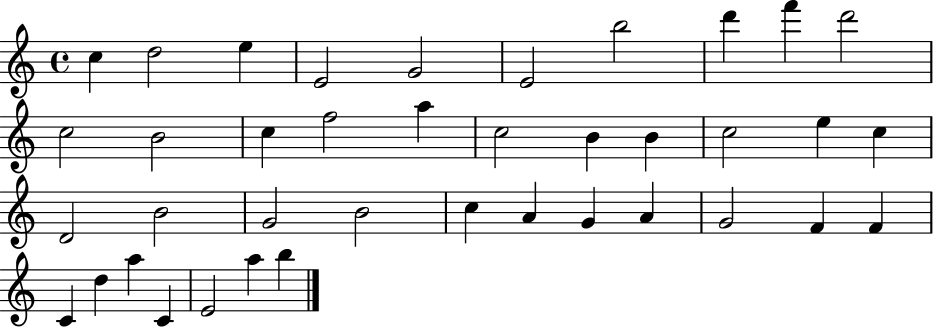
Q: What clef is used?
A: treble